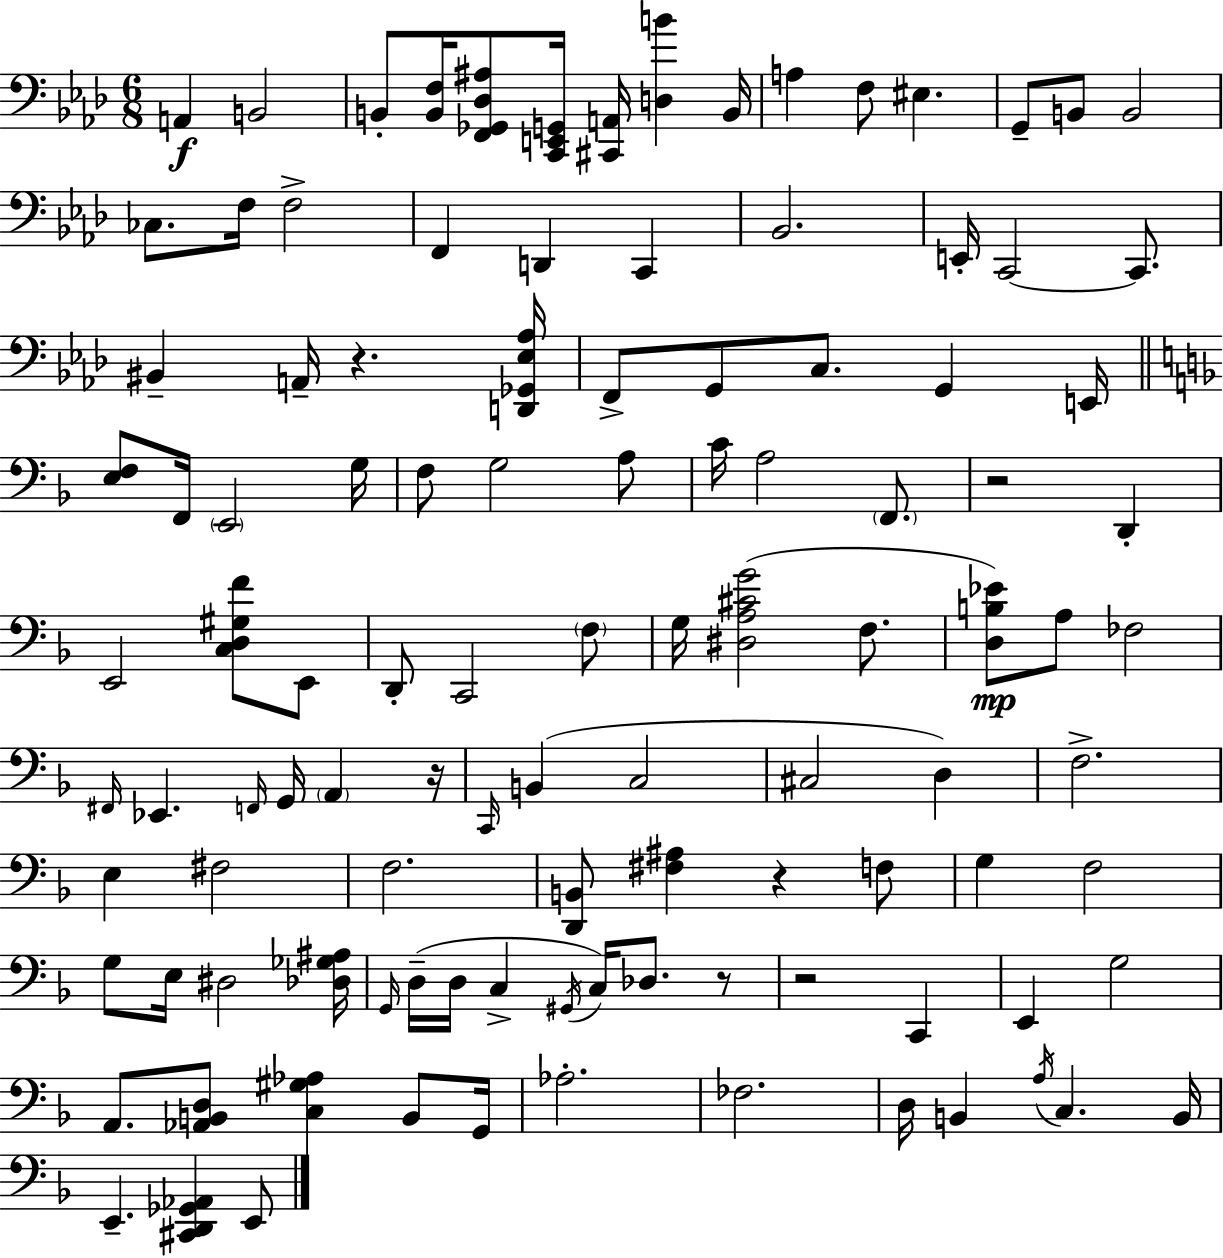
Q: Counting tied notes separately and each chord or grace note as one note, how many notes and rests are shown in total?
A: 110